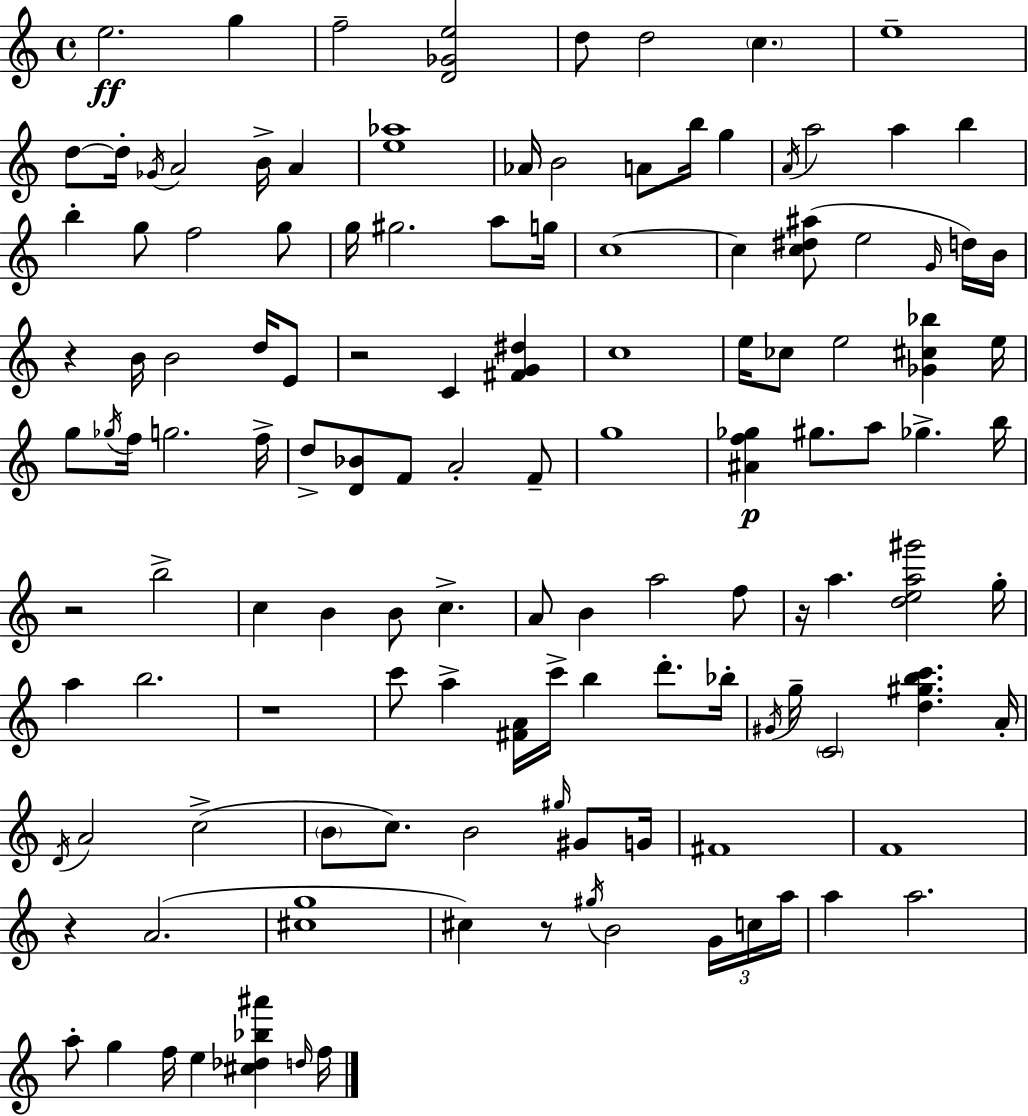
X:1
T:
M:C
L:1/8
K:C
!ff!e6 g2 | !tenuto!f4 [D_Ge]4 | d d4 c3 | !tenuto!e8 |
d- .d/2 {/_G/2} A4 !accent!B/2 A2 | [e_a]8 | _A/2 B4 =A b/2 g2 | {/A/2} a4 a2 b2 |
.b2 g f4 g | g/2 ^g6 a =g/2 | c8- | c2 ([c^d^a] e4 {G/2} =d/2) B/2 |
z2 B/2 B4 d/2 E | z4 C2 [^FG^d]2 | c8 | e/2 _c e4 [_G^c_b]2 e/2 |
g {/_g/2} f/2 =g6 !accent!f/2 | !accent!d [D_B] F .A4 !tenuto!F | g8 | !p![^Af_g]2 ^g3/2 =a !accent!_g3 b/2 |
z4 !accent!b4 | c2 B2 B !accent!c3 | A B2 a4 f | z/2 a3 [dea^g']4 .=g/2 |
a2 b6 | z8 | c' !accent!a2 [^FA]/2 !accent!c'/2 b2 .d'3/2 ._b/2 | {/^G/2} !tenuto!=g/2 C4 [d^gbc']3 .A/2 |
{/D/2} A4 (!accent!c4 | B c3/2) B4 {^g/2} ^G =G/2 | ^F8 | F8 |
z2 (A6 | [^cg]8 | ^c2) z {/^g/2} B4 (3=G/2 =c/2 a/2 | a2 a6 |
.a g2 f/2 e2 [^c_d_b^a']2 {=d/2} f/2 |]